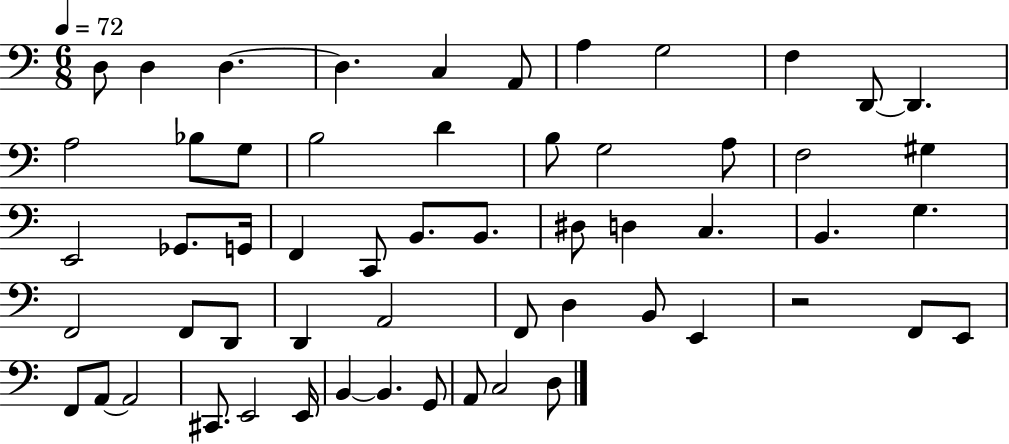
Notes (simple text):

D3/e D3/q D3/q. D3/q. C3/q A2/e A3/q G3/h F3/q D2/e D2/q. A3/h Bb3/e G3/e B3/h D4/q B3/e G3/h A3/e F3/h G#3/q E2/h Gb2/e. G2/s F2/q C2/e B2/e. B2/e. D#3/e D3/q C3/q. B2/q. G3/q. F2/h F2/e D2/e D2/q A2/h F2/e D3/q B2/e E2/q R/h F2/e E2/e F2/e A2/e A2/h C#2/e. E2/h E2/s B2/q B2/q. G2/e A2/e C3/h D3/e